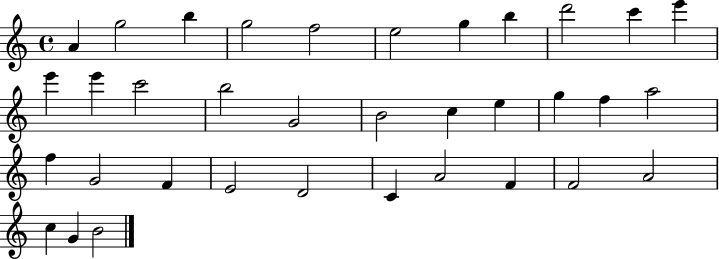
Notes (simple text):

A4/q G5/h B5/q G5/h F5/h E5/h G5/q B5/q D6/h C6/q E6/q E6/q E6/q C6/h B5/h G4/h B4/h C5/q E5/q G5/q F5/q A5/h F5/q G4/h F4/q E4/h D4/h C4/q A4/h F4/q F4/h A4/h C5/q G4/q B4/h